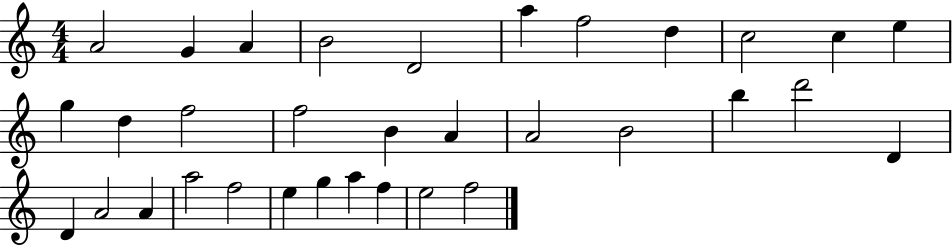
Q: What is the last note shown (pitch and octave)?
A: F5